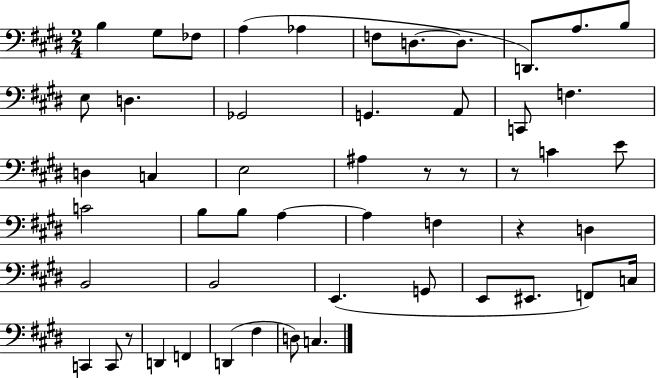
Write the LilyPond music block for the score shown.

{
  \clef bass
  \numericTimeSignature
  \time 2/4
  \key e \major
  b4 gis8 fes8 | a4( aes4 | f8 d8.~ d8. | d,8.) a8. b8 | \break e8 d4. | ges,2 | g,4. a,8 | c,8 f4. | \break d4 c4 | e2 | ais4 r8 r8 | r8 c'4 e'8 | \break c'2 | b8 b8 a4~ | a4 f4 | r4 d4 | \break b,2 | b,2 | e,4.( g,8 | e,8 eis,8. f,8) c16 | \break c,4 c,8 r8 | d,4 f,4 | d,4( fis4 | d8) c4. | \break \bar "|."
}